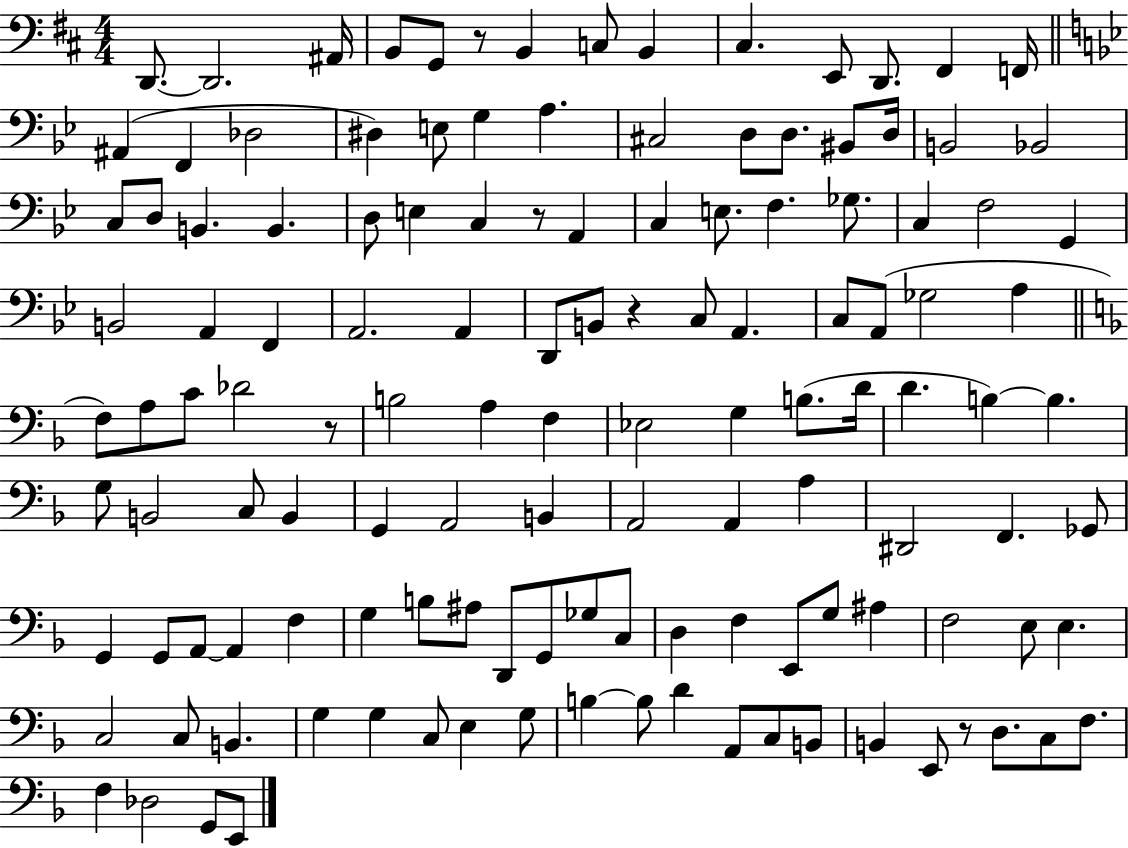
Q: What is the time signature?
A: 4/4